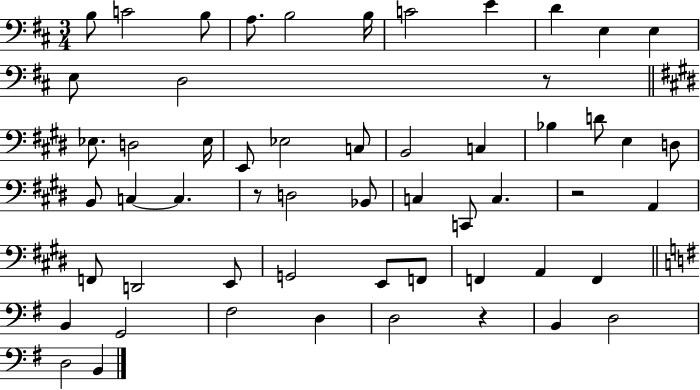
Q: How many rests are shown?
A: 4